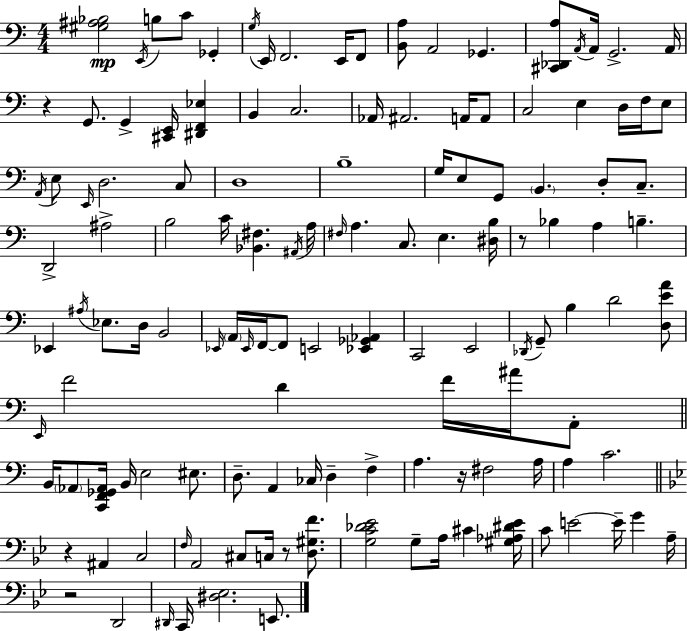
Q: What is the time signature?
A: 4/4